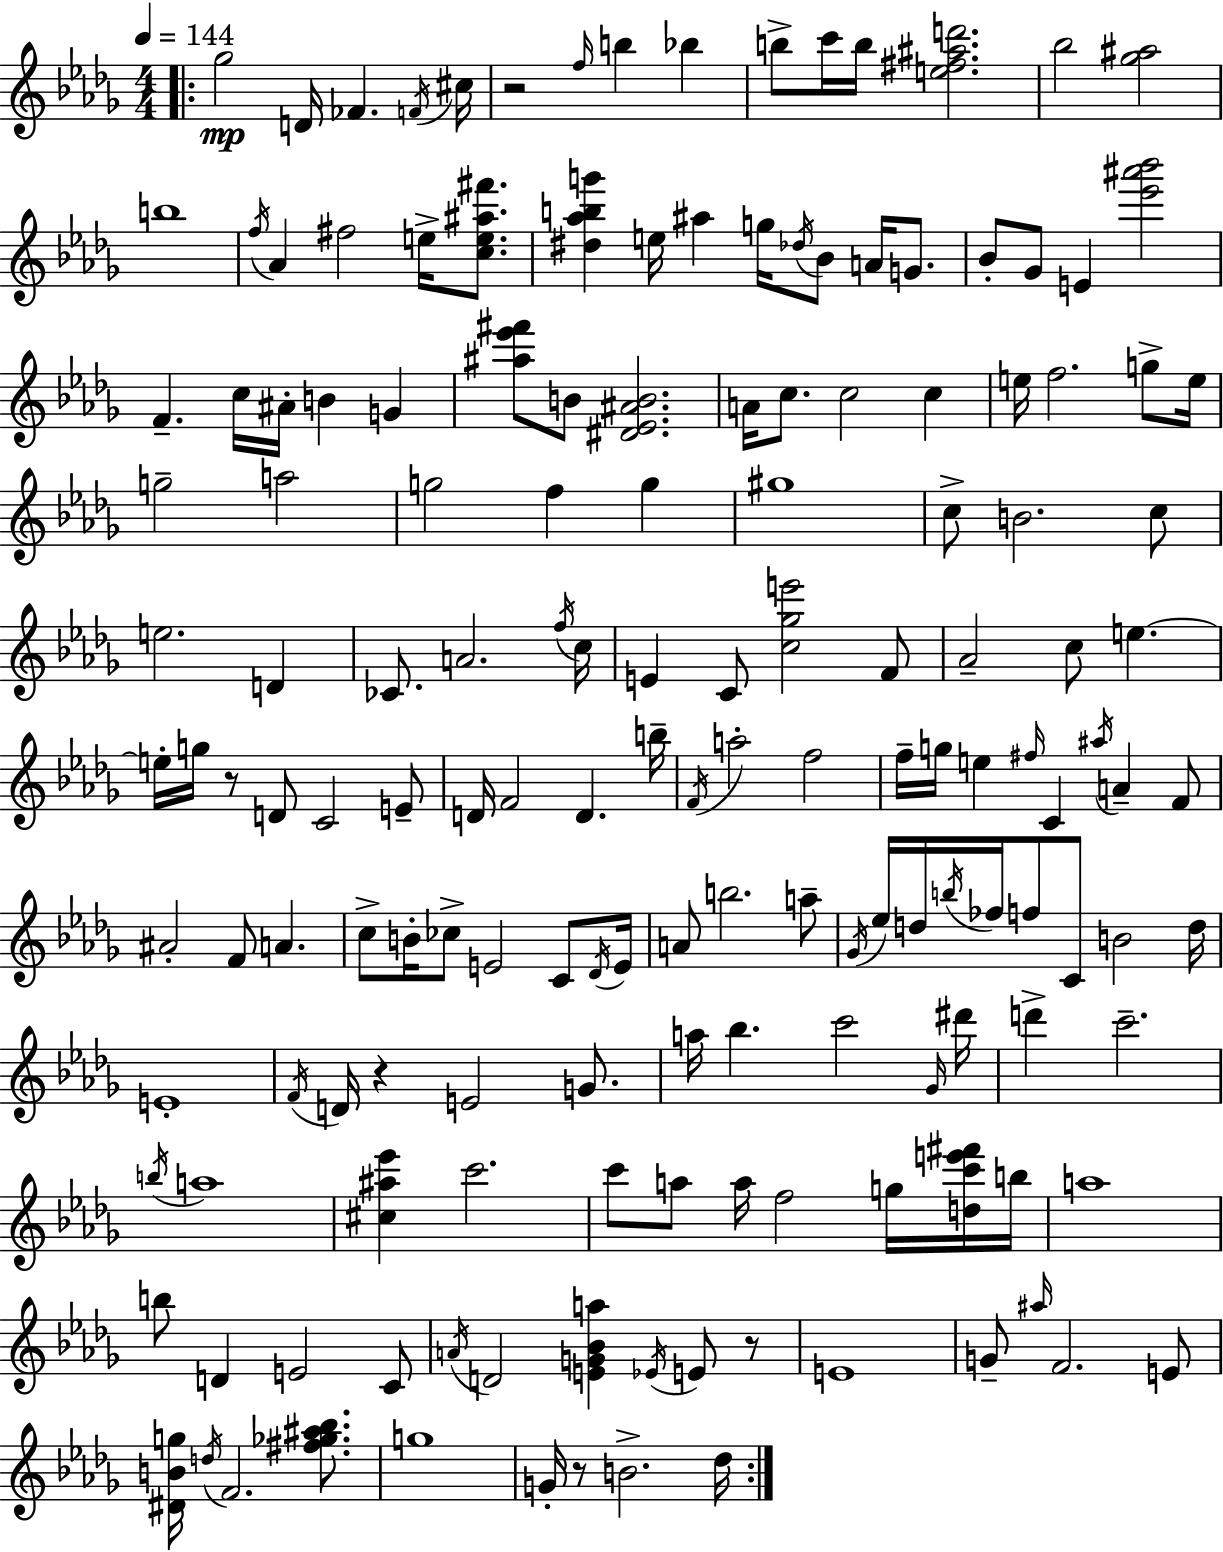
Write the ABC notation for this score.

X:1
T:
M:4/4
L:1/8
Q:1/4=144
K:Bbm
|: !mp!g4 =D/2 _F3 {/=F/2} ^c/2 | z4 {f/2} =b2 _b2 | !accent!=b c'/2 =b/2 [=e^f^a=d']6 | b4 [g^a]4 |
=b8 | {/f/2} A2 ^f4 !accent!=e/2 [c=e^a^f']3/2 | [^da=b=g']2 =e/2 ^a2 =g/2 {/_d/2} _B =A/2 =G3/2 | .B G =E2 [_e'^a'b']4 |
!tenuto!F3 c/2 .^A/2 =B2 =G2 | [^ae'^f'] =B [^DE^A=B]6 | =A/2 c3/2 c4 c2 | =e/2 f6 !accent!=g =e/2 |
!tenuto!=g4 =a4 | =g4 f2 =g2 | ^g8 | !accent!c =B6 c |
=e6 =D2 | _C3/2 =A6 {/f/2} =c/2 | =E2 C [cg=e']4 F | !tenuto!A4 c =e3- |
.=e/2 =g/2 z =D C4 !tenuto!=E | =D/2 F4 =D3 !tenuto!=b/2 | {/F/2} .=a4 f4 | !tenuto!f/2 =g/2 =e2 {^f/2} C2 {/^a/2} !tenuto!=A2 =F |
.^A4 F =A3 | !accent!c .=B/2 !accent!_c =E4 =C {/D/2} =E/2 | =A =b6 !tenuto!=a | {/G/2} e/2 =d/2 {/=b/2} _f/2 =f C =B4 =d/2 |
.=E8 | {/F/2} =D/2 z2 =E4 =G3/2 | =a/2 b3 c'4 {G/2} ^d'/2 | !accent!=d'2 !tenuto!c'6 |
{/=b/2} =a8 | [^c^ae']2 =c'6 | c' =a =a/2 f4 =g/2 [=dc'=e'^f']/2 =b/2 | =a8 |
=b =D2 =E4 C | {/=A/2} =D4 [=E=GB=a]2 {/_E/2} =E z | =E8 | !tenuto!=G {^a/2} F6 =E |
[^D=B=g]/2 {/=d/2} F6 [^f_g^a_b]3/2 | =g8 | .=G/2 z !accent!=B6 d/2 :|